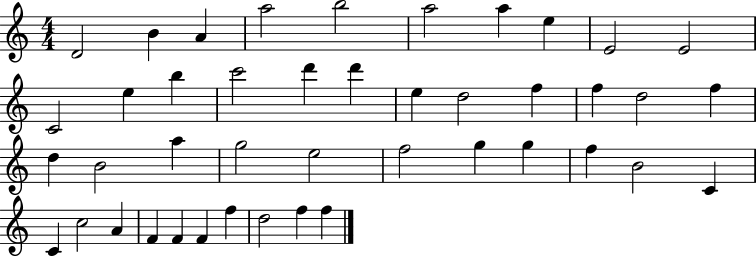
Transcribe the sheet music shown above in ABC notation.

X:1
T:
M:4/4
L:1/8
K:C
D4 B2 A2 | a4 b4 | a4 a2 e2 | E4 E4 |
C4 e2 b2 | c'4 d'2 d'2 | e2 d4 f2 | f2 d4 f2 |
d2 B4 a2 | g4 e4 | f4 g2 g2 | f2 B4 C2 |
C2 c4 A2 | F2 F2 F2 f2 | d4 f2 f2 |]